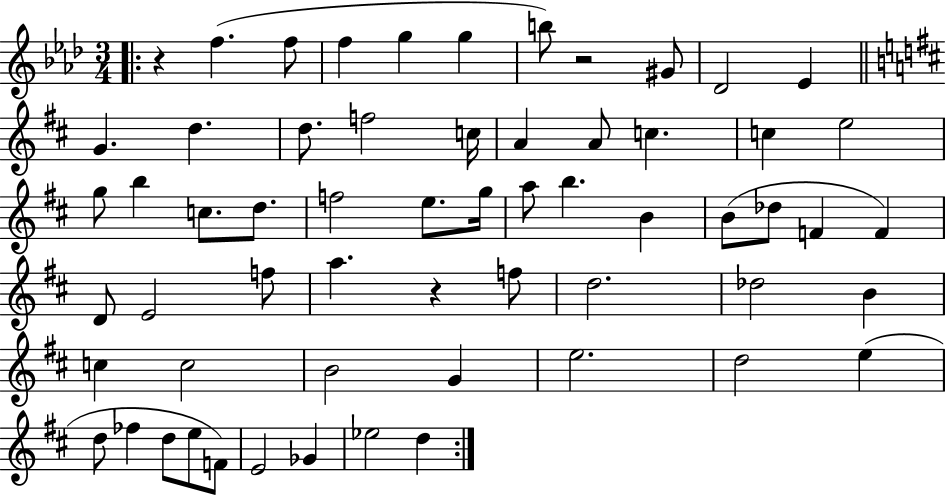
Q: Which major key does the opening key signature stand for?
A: Ab major